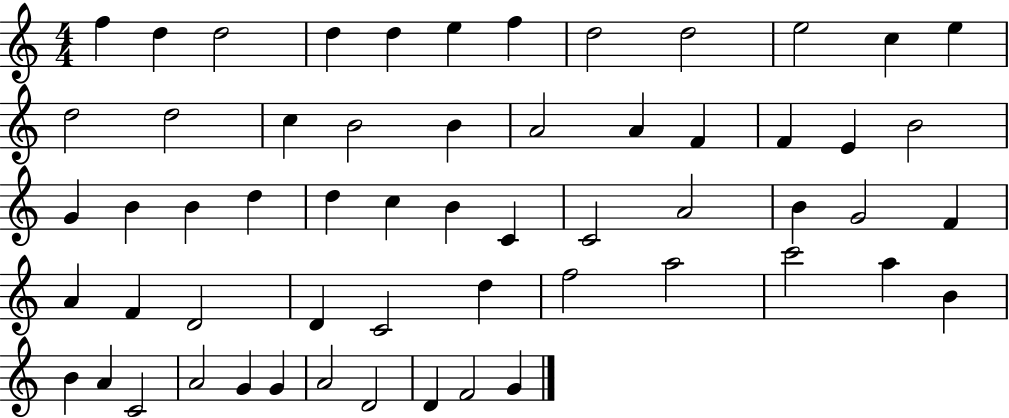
F5/q D5/q D5/h D5/q D5/q E5/q F5/q D5/h D5/h E5/h C5/q E5/q D5/h D5/h C5/q B4/h B4/q A4/h A4/q F4/q F4/q E4/q B4/h G4/q B4/q B4/q D5/q D5/q C5/q B4/q C4/q C4/h A4/h B4/q G4/h F4/q A4/q F4/q D4/h D4/q C4/h D5/q F5/h A5/h C6/h A5/q B4/q B4/q A4/q C4/h A4/h G4/q G4/q A4/h D4/h D4/q F4/h G4/q